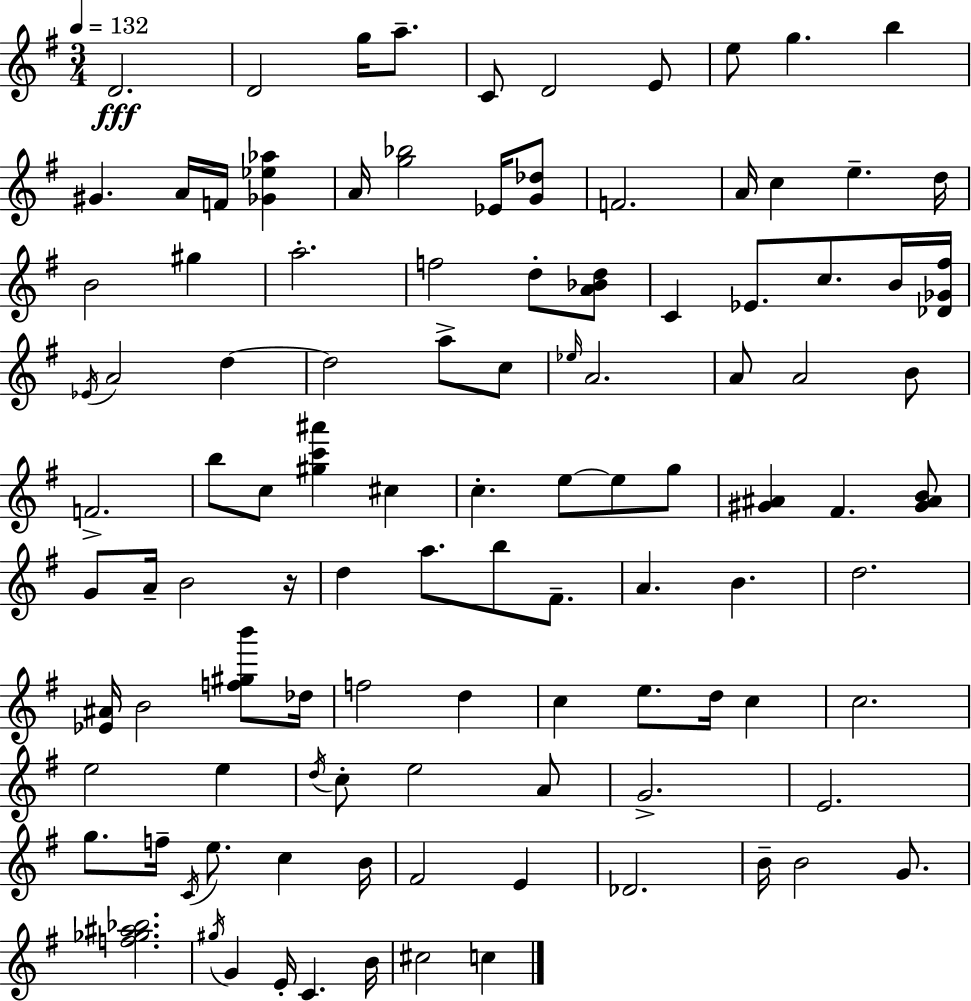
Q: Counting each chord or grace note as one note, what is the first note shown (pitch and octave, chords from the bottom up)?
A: D4